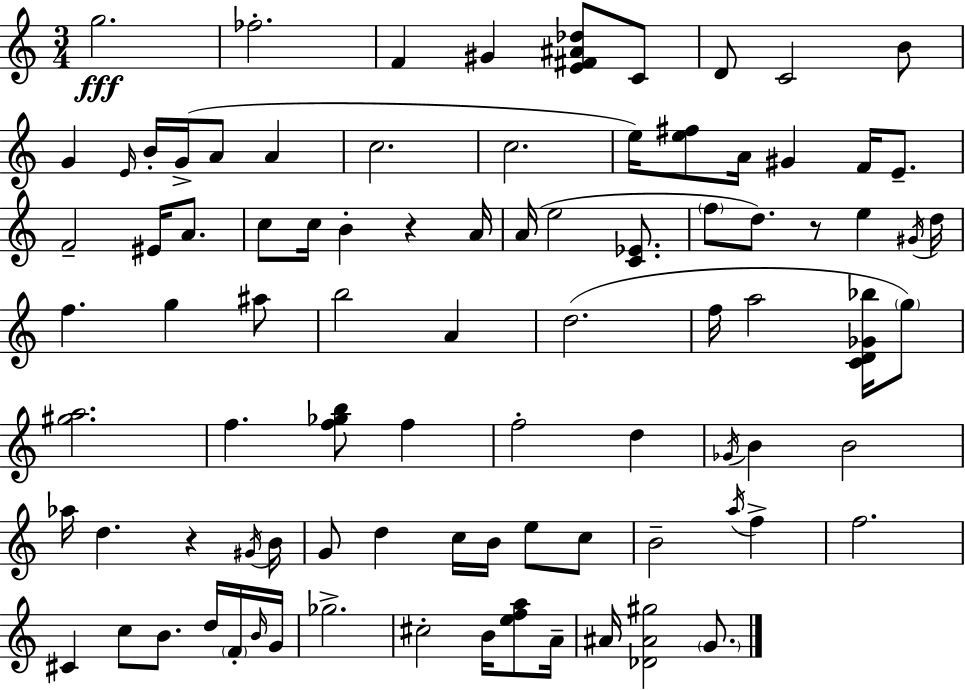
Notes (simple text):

G5/h. Fb5/h. F4/q G#4/q [E4,F#4,A#4,Db5]/e C4/e D4/e C4/h B4/e G4/q {E4/s} B4/s G4/s A4/e A4/q C5/h. C5/h. E5/s [E5,F#5]/e A4/s G#4/q F4/s E4/e. F4/h E#4/s A4/e. C5/e C5/s B4/q R/q A4/s A4/s E5/h [C4,Eb4]/e. F5/e D5/e. R/e E5/q {G#4/s} D5/s F5/q. G5/q A#5/e B5/h A4/q D5/h. F5/s A5/h [C4,D4,Gb4,Bb5]/s G5/e [G#5,A5]/h. F5/q. [F5,Gb5,B5]/e F5/q F5/h D5/q {Gb4/s} B4/q B4/h Ab5/s D5/q. R/q {G#4/s} B4/s G4/e D5/q C5/s B4/s E5/e C5/e B4/h {A5/s} F5/q F5/h. C#4/q C5/e B4/e. D5/s F4/s {B4/s} G4/s Gb5/h. C#5/h B4/s [E5,F5,A5]/e A4/s A#4/s [Db4,A#4,G#5]/h G4/e.